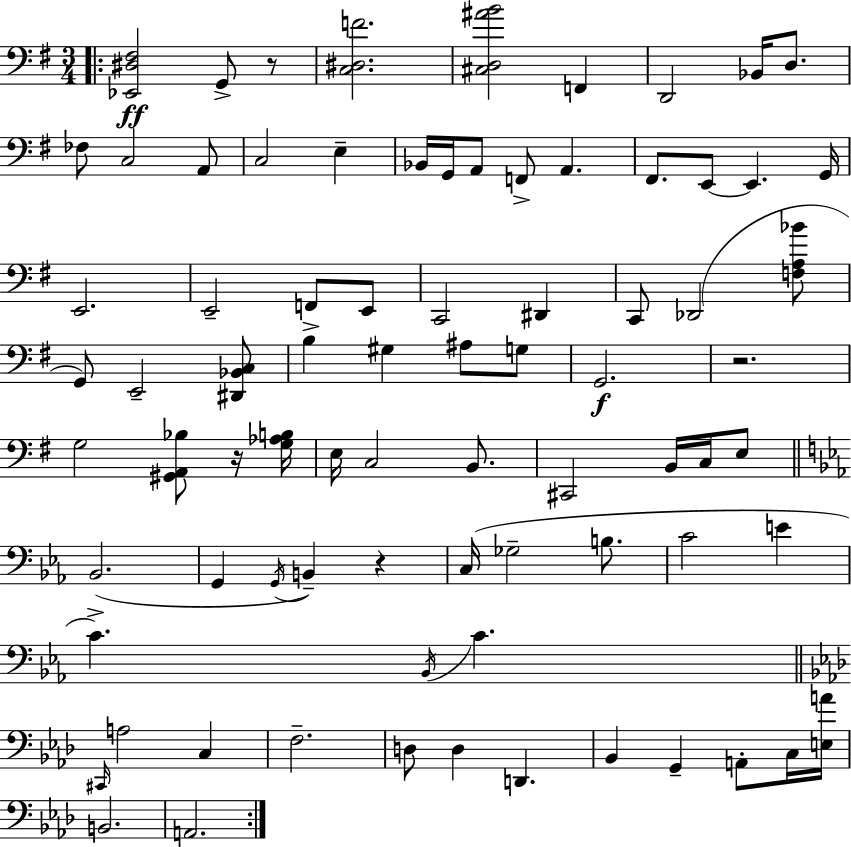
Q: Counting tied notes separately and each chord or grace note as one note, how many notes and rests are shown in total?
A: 79